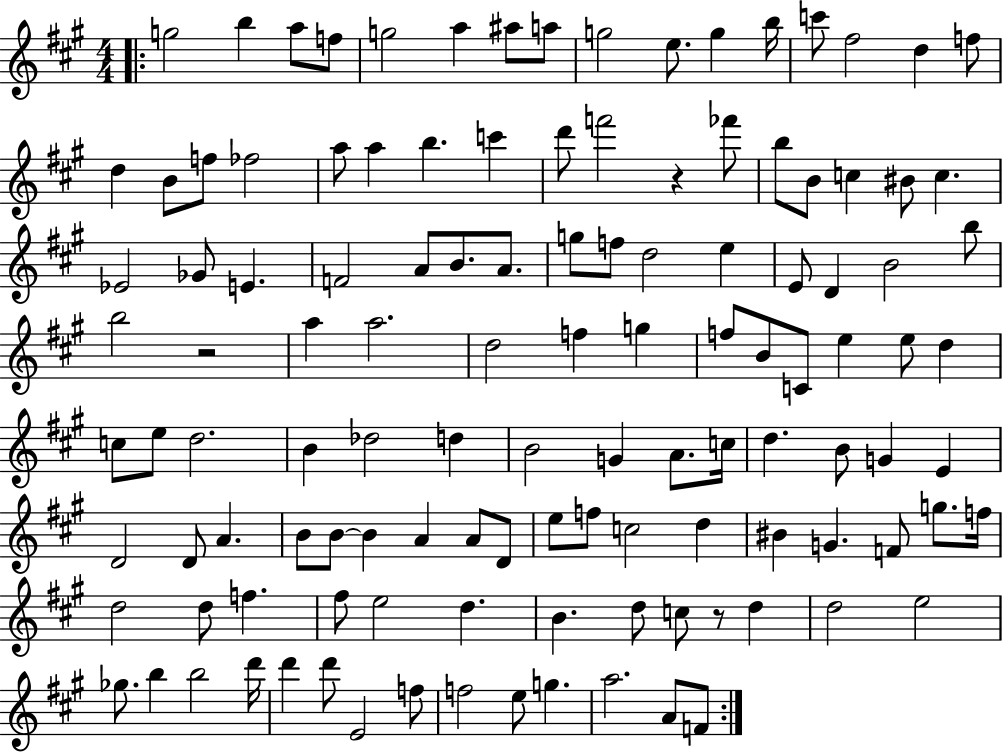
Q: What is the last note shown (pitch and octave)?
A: F4